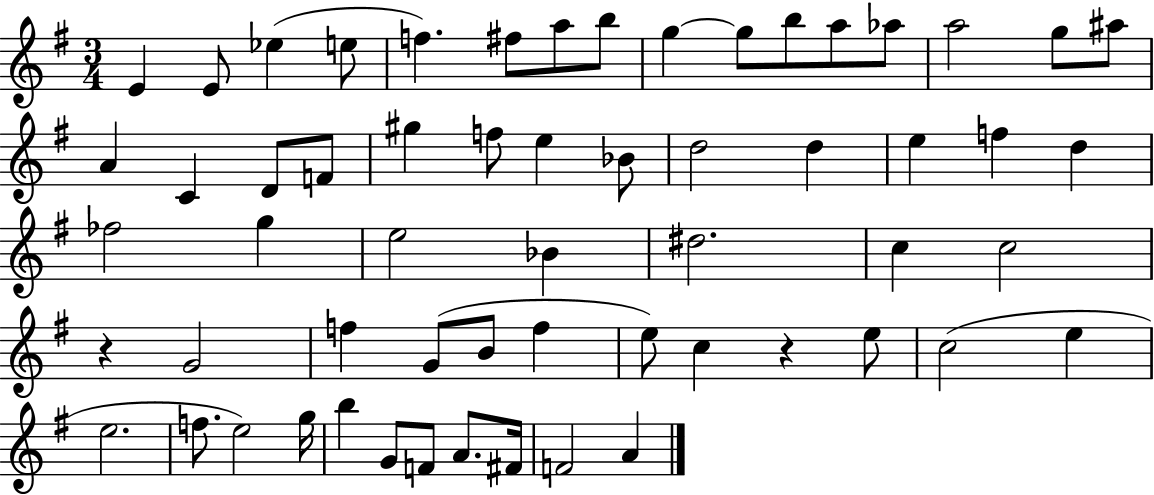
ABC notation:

X:1
T:
M:3/4
L:1/8
K:G
E2 E (_e2 =e | =f3) ^f a b | g2- g b a _a | a4 g ^a |
A2 C2 D =F | ^g2 =f e2 _B | d4 d2 | e2 =f2 d2 |
_f4 g2 | e4 _B2 | ^d6 | c2 c4 |
z2 G4 | =f2 (G B =f2 | e) c2 z2 e | (c4 e2 |
e6 | =f3/2 e4) g/2 | b2 G =F A3/2 ^F/2 | =F4 A2 |]